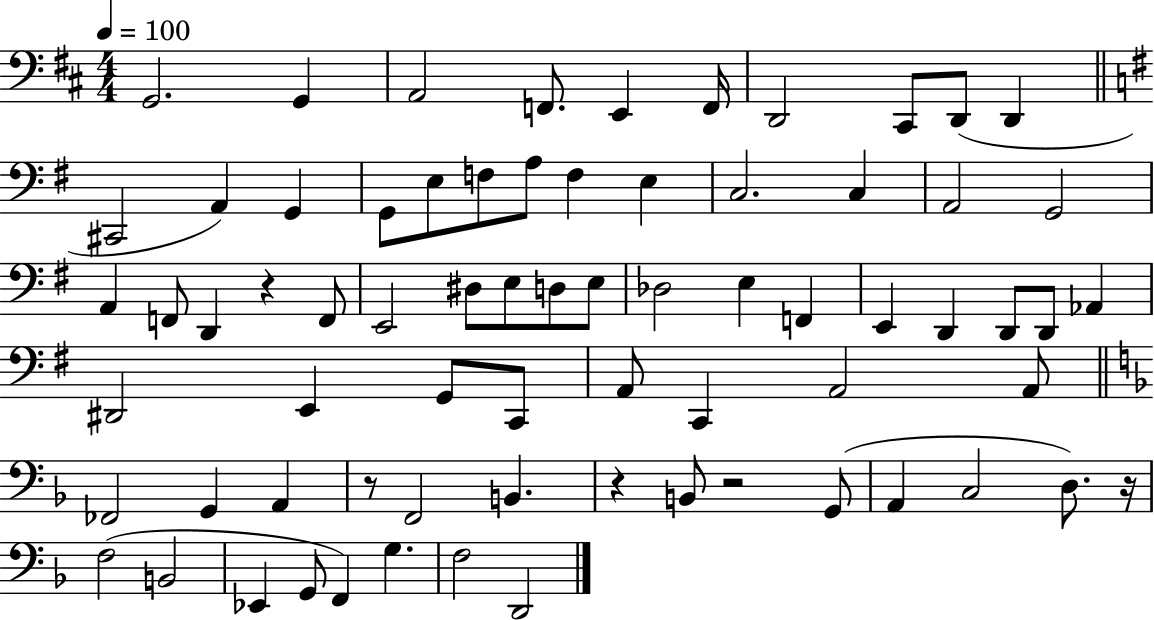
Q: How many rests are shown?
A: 5